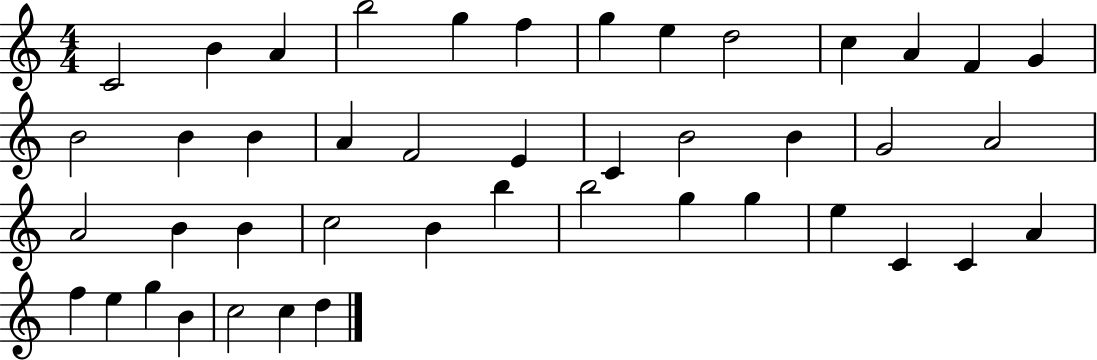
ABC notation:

X:1
T:
M:4/4
L:1/8
K:C
C4 B2 A2 | b4 g2 f2 | g2 e2 d4 | c2 A2 F2 G2 |
B4 B2 B2 | A2 F4 E2 | C2 B4 B2 | G4 A4 |
A4 B2 B2 | c4 B2 b2 | b4 g2 g2 | e2 C2 C2 A2 |
f2 e2 g2 B2 | c4 c2 d2 |]